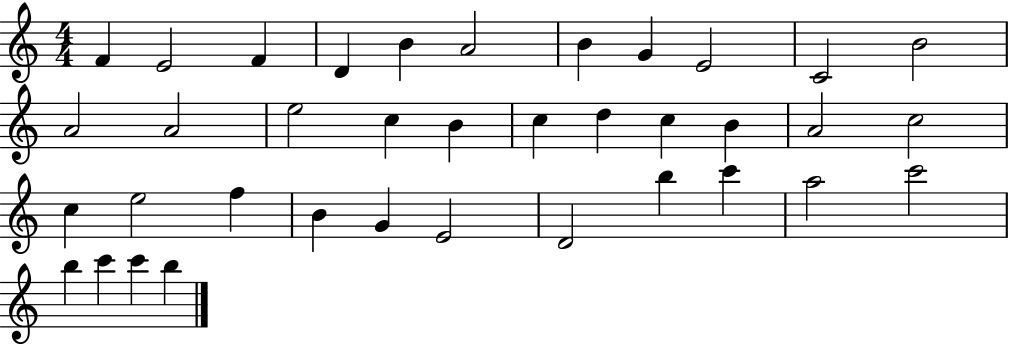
{
  \clef treble
  \numericTimeSignature
  \time 4/4
  \key c \major
  f'4 e'2 f'4 | d'4 b'4 a'2 | b'4 g'4 e'2 | c'2 b'2 | \break a'2 a'2 | e''2 c''4 b'4 | c''4 d''4 c''4 b'4 | a'2 c''2 | \break c''4 e''2 f''4 | b'4 g'4 e'2 | d'2 b''4 c'''4 | a''2 c'''2 | \break b''4 c'''4 c'''4 b''4 | \bar "|."
}